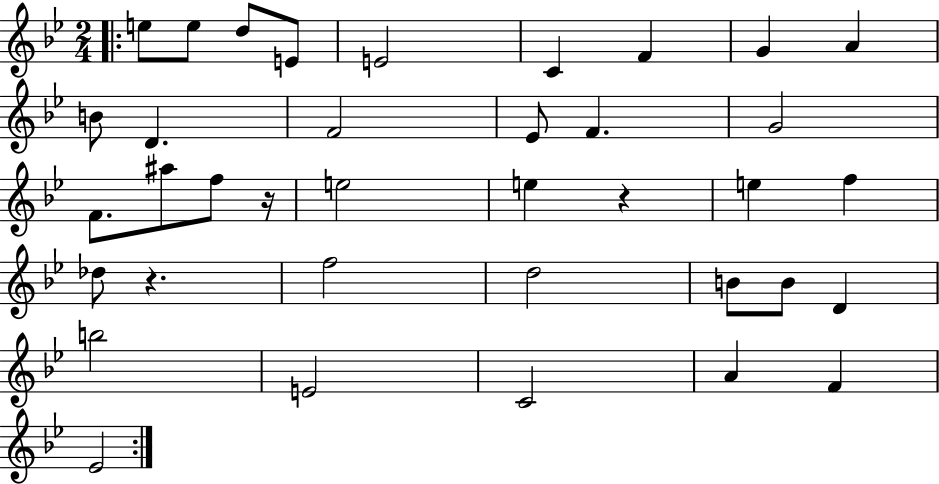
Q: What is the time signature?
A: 2/4